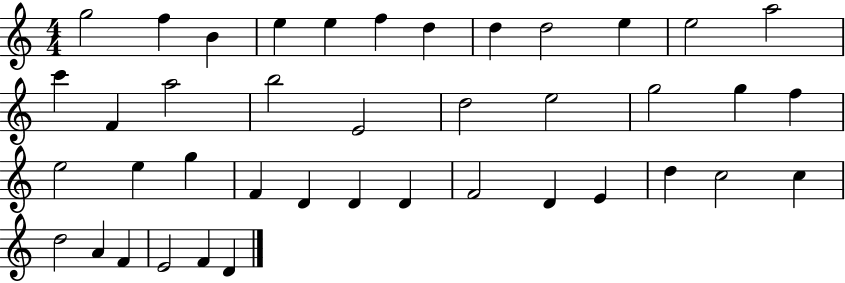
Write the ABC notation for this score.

X:1
T:
M:4/4
L:1/8
K:C
g4 f2 B2 | e2 e2 f2 d2 | d2 d4 e2 | e4 a4 |
c'2 F2 a4 | b4 E4 | d4 e4 | g4 g2 f2 |
e4 e2 g2 | F2 D2 D2 D2 | F4 D2 E2 | d2 c4 c2 |
d4 A2 F2 | E4 F2 D2 |]